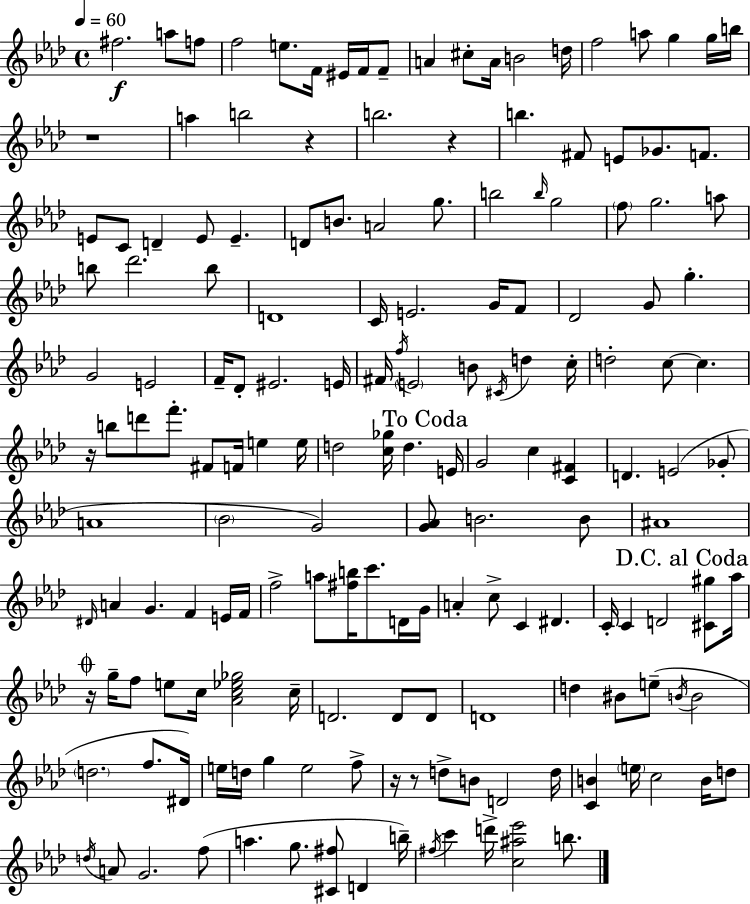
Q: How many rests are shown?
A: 7